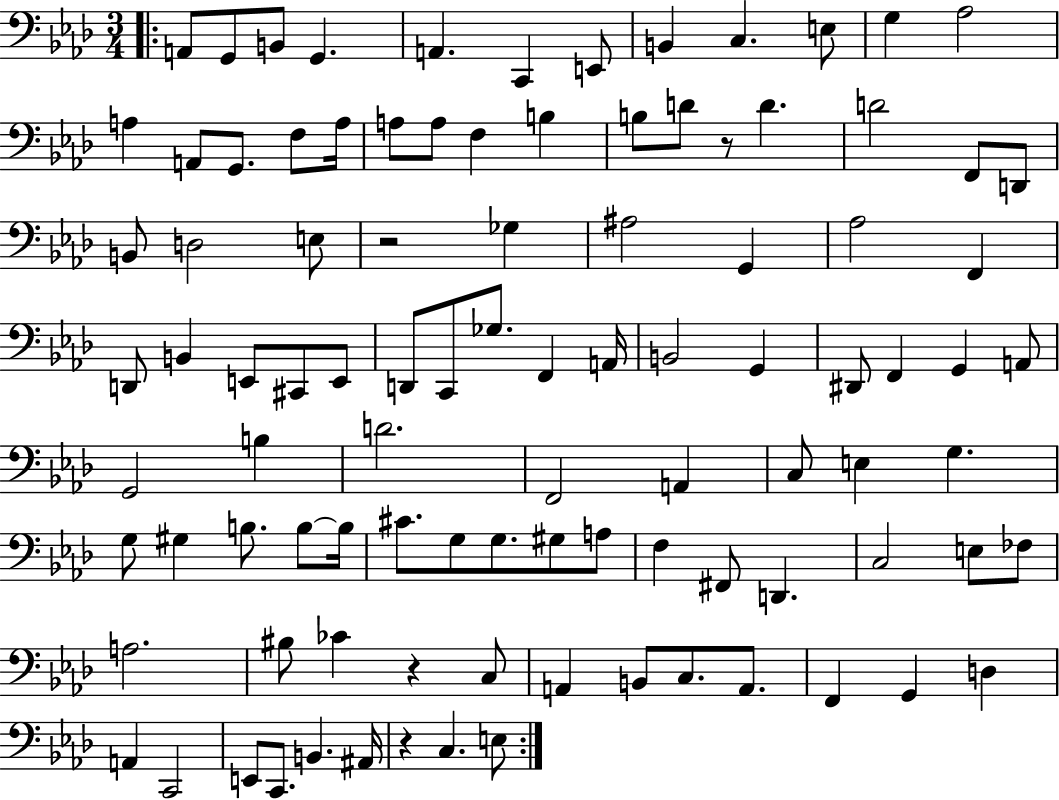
{
  \clef bass
  \numericTimeSignature
  \time 3/4
  \key aes \major
  \repeat volta 2 { \bar ".|:" a,8 g,8 b,8 g,4. | a,4. c,4 e,8 | b,4 c4. e8 | g4 aes2 | \break a4 a,8 g,8. f8 a16 | a8 a8 f4 b4 | b8 d'8 r8 d'4. | d'2 f,8 d,8 | \break b,8 d2 e8 | r2 ges4 | ais2 g,4 | aes2 f,4 | \break d,8 b,4 e,8 cis,8 e,8 | d,8 c,8 ges8. f,4 a,16 | b,2 g,4 | dis,8 f,4 g,4 a,8 | \break g,2 b4 | d'2. | f,2 a,4 | c8 e4 g4. | \break g8 gis4 b8. b8~ b16 | cis'8. g8 g8. gis8 a8 | f4 fis,8 d,4. | c2 e8 fes8 | \break a2. | bis8 ces'4 r4 c8 | a,4 b,8 c8. a,8. | f,4 g,4 d4 | \break a,4 c,2 | e,8 c,8. b,4. ais,16 | r4 c4. e8 | }
}